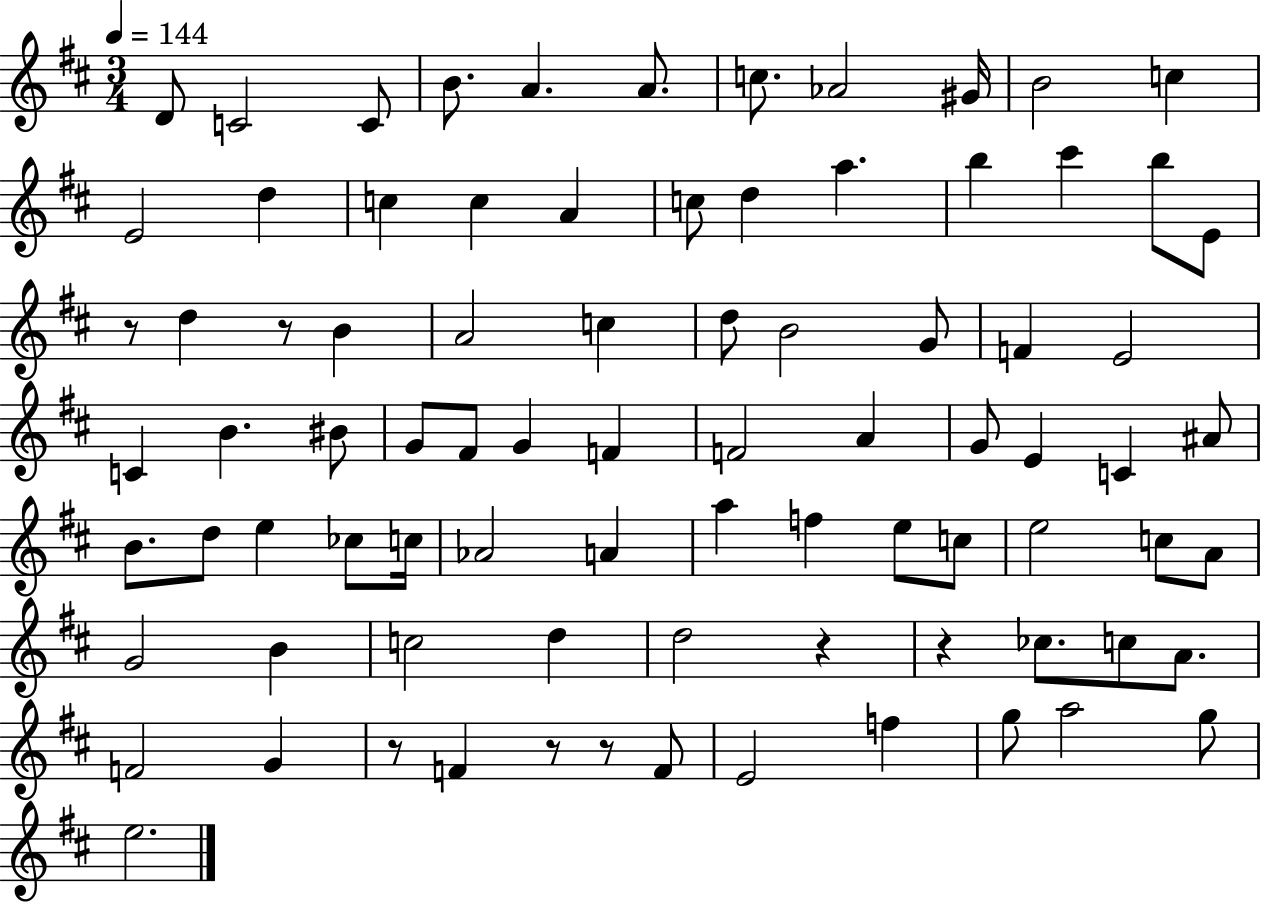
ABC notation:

X:1
T:
M:3/4
L:1/8
Q:1/4=144
K:D
D =C4 =C | B3/2 A3 A3/2 | =c3/2 _A4 ^G/2 | B4 =c2 |
E4 d2 | =c2 =c2 A2 | =c d2 a3 | b2 c'2 b E |
z d2 z B2 | A4 =c2 | d B4 G | =F2 E4 |
=C2 B3 ^B | G F G2 =F2 | =F4 A2 | G E2 =C2 ^A |
B3/2 d e2 _c =c/2 | _A4 =A2 | a2 =f2 e =c | e4 =c A |
G4 B2 | =c4 d2 | d4 z2 | z2 _c3/2 =c A3/2 |
=F4 G2 | z =F2 z z =F | E4 =f2 | g a4 g |
e6 |]